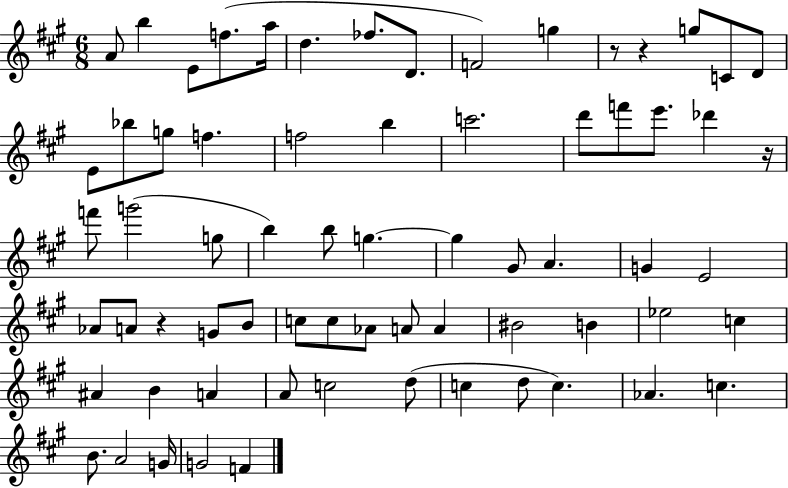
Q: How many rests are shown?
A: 4